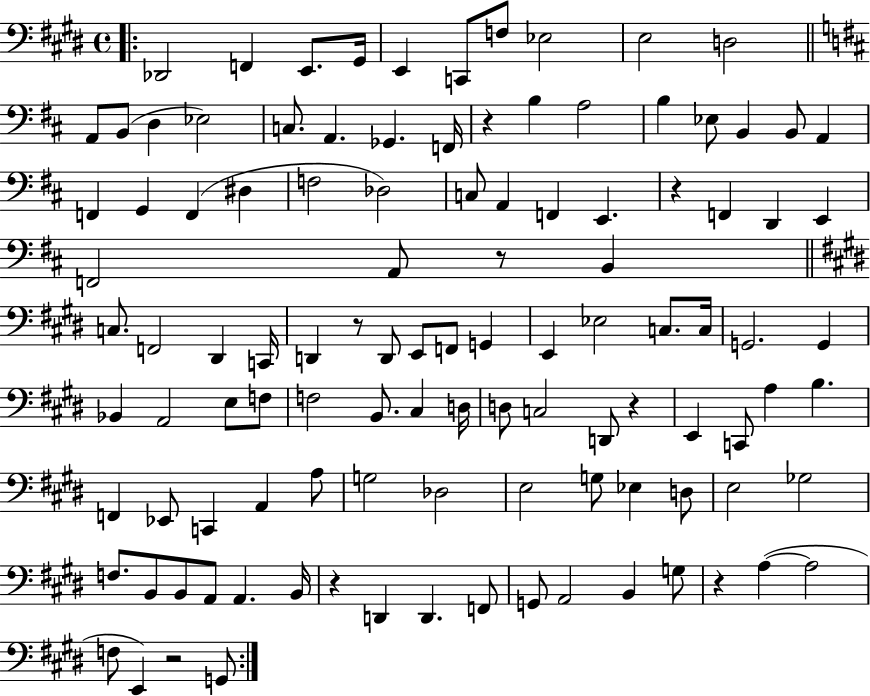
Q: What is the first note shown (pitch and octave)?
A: Db2